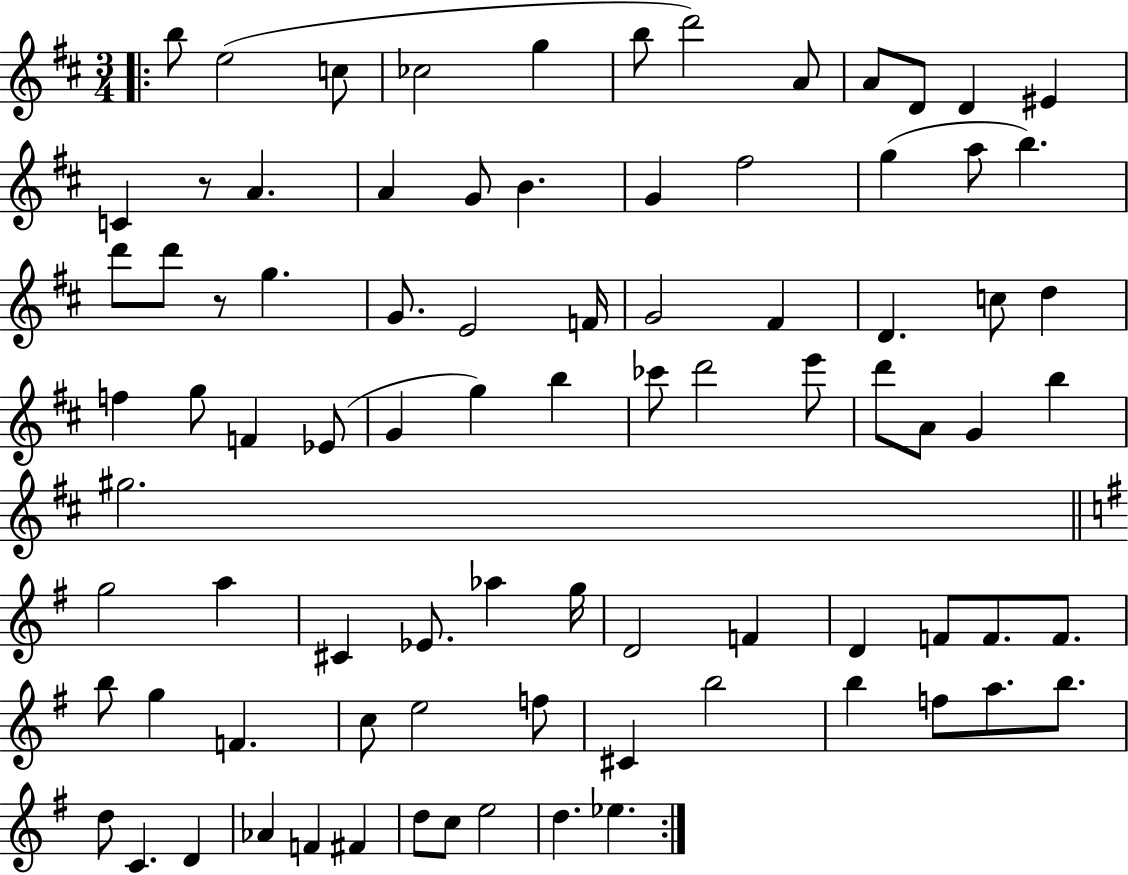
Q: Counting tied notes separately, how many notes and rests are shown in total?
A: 85